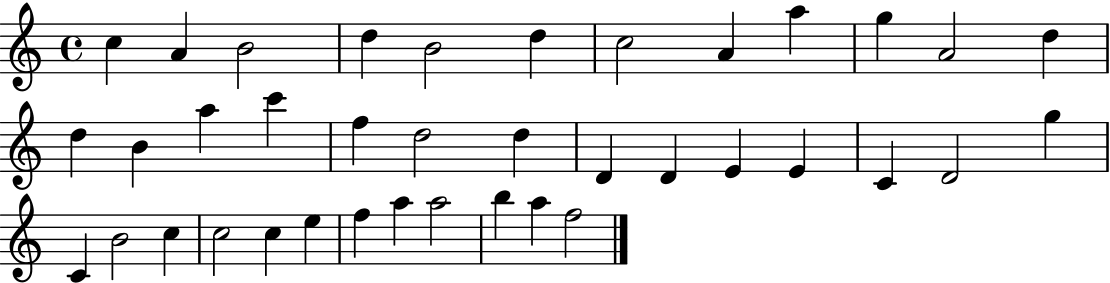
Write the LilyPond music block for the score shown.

{
  \clef treble
  \time 4/4
  \defaultTimeSignature
  \key c \major
  c''4 a'4 b'2 | d''4 b'2 d''4 | c''2 a'4 a''4 | g''4 a'2 d''4 | \break d''4 b'4 a''4 c'''4 | f''4 d''2 d''4 | d'4 d'4 e'4 e'4 | c'4 d'2 g''4 | \break c'4 b'2 c''4 | c''2 c''4 e''4 | f''4 a''4 a''2 | b''4 a''4 f''2 | \break \bar "|."
}